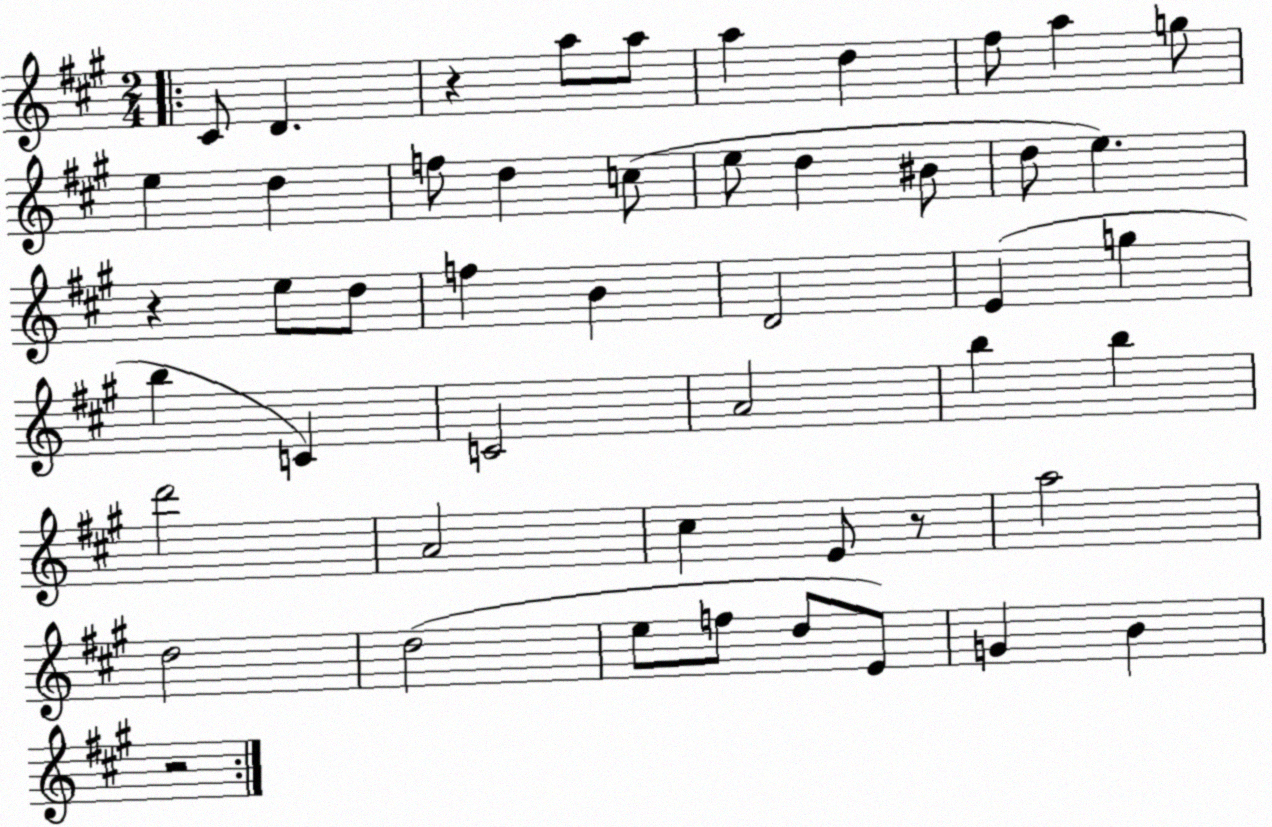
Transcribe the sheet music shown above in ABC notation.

X:1
T:
M:2/4
L:1/8
K:A
|: C D3 | z2 a a | a2 d2 | f a2 =g |
e2 d2 | =f d2 (=c | e d2 ^B | d e3) |
z2 e d | =f2 B2 | D4 | (E2 =g2 |
b2 =C2) | =C4 | A4 | b2 b2 |
d'4 | A4 | c2 E z | a4 |
d4 | (d4 | e =f d E) | =G2 B2 |
z4 :|